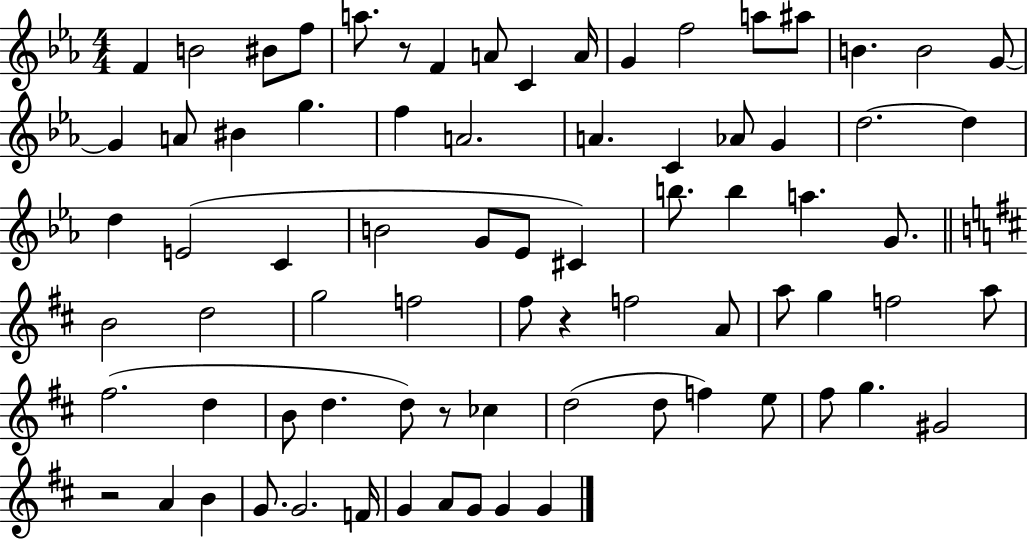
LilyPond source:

{
  \clef treble
  \numericTimeSignature
  \time 4/4
  \key ees \major
  f'4 b'2 bis'8 f''8 | a''8. r8 f'4 a'8 c'4 a'16 | g'4 f''2 a''8 ais''8 | b'4. b'2 g'8~ | \break g'4 a'8 bis'4 g''4. | f''4 a'2. | a'4. c'4 aes'8 g'4 | d''2.~ d''4 | \break d''4 e'2( c'4 | b'2 g'8 ees'8 cis'4) | b''8. b''4 a''4. g'8. | \bar "||" \break \key d \major b'2 d''2 | g''2 f''2 | fis''8 r4 f''2 a'8 | a''8 g''4 f''2 a''8 | \break fis''2.( d''4 | b'8 d''4. d''8) r8 ces''4 | d''2( d''8 f''4) e''8 | fis''8 g''4. gis'2 | \break r2 a'4 b'4 | g'8. g'2. f'16 | g'4 a'8 g'8 g'4 g'4 | \bar "|."
}